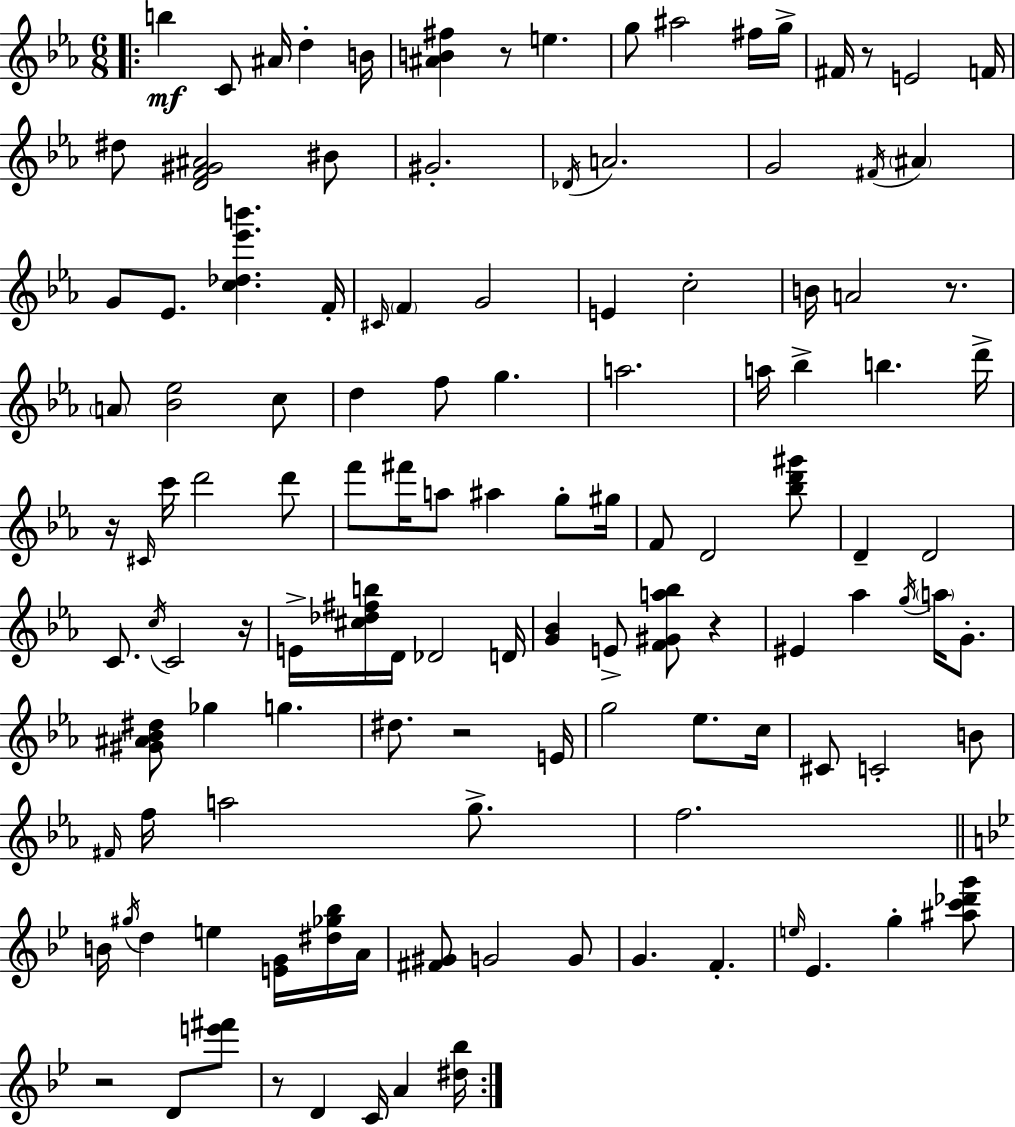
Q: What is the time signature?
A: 6/8